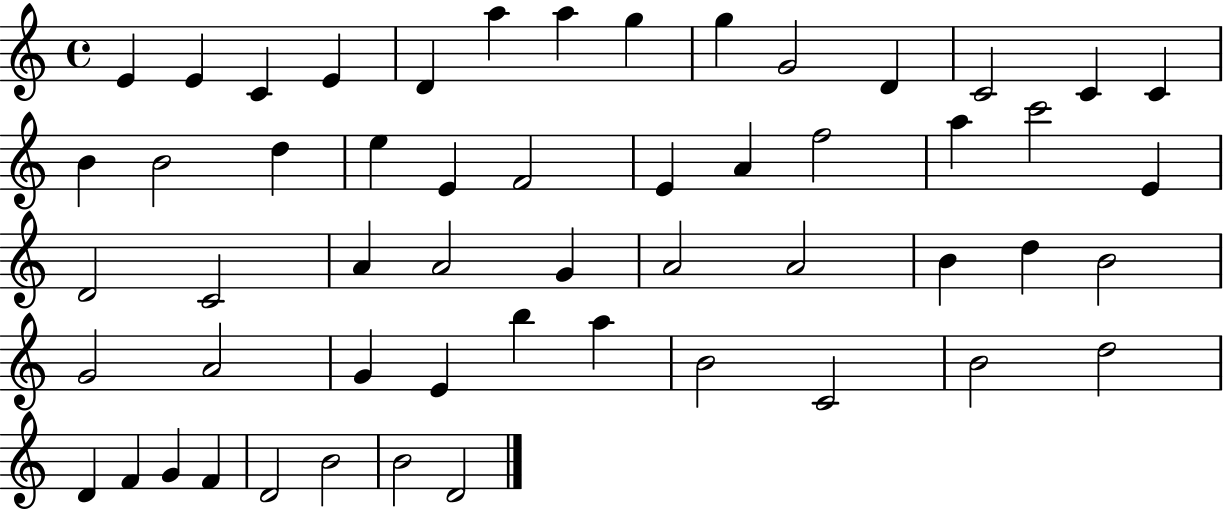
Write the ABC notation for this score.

X:1
T:
M:C
L:1/8
K:C
E2 E2 C2 E2 | D2 a2 a2 g2 | g2 G4 D2 | C4 C2 C2 |
B2 B4 d2 | e2 E2 F4 | E2 A2 f4 | a2 c'4 E2 |
D4 C4 | A2 A4 G2 | A4 A4 | B2 d2 B4 |
G4 A4 | G2 E2 b2 a2 | B4 C4 | B4 d4 |
D2 F2 G2 F2 | D4 B4 | B4 D4 |]